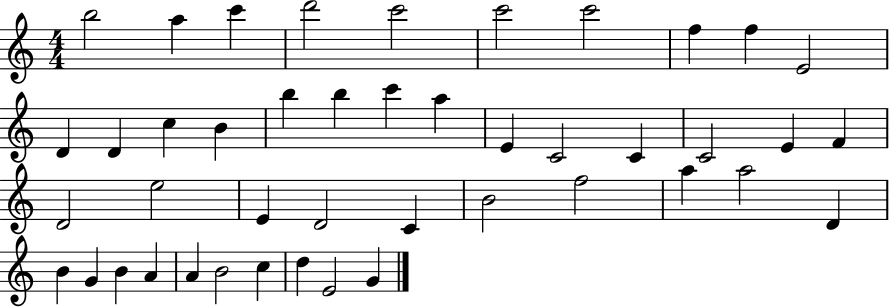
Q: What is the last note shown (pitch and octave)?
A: G4